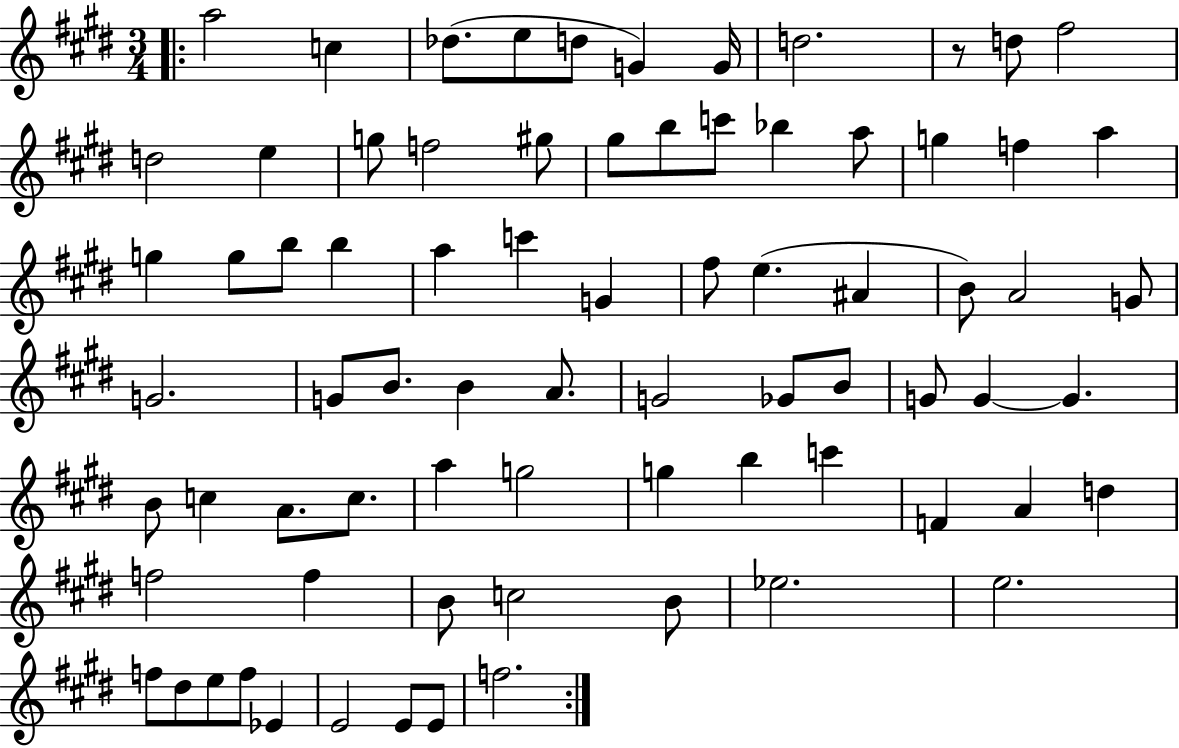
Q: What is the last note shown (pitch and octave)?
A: F5